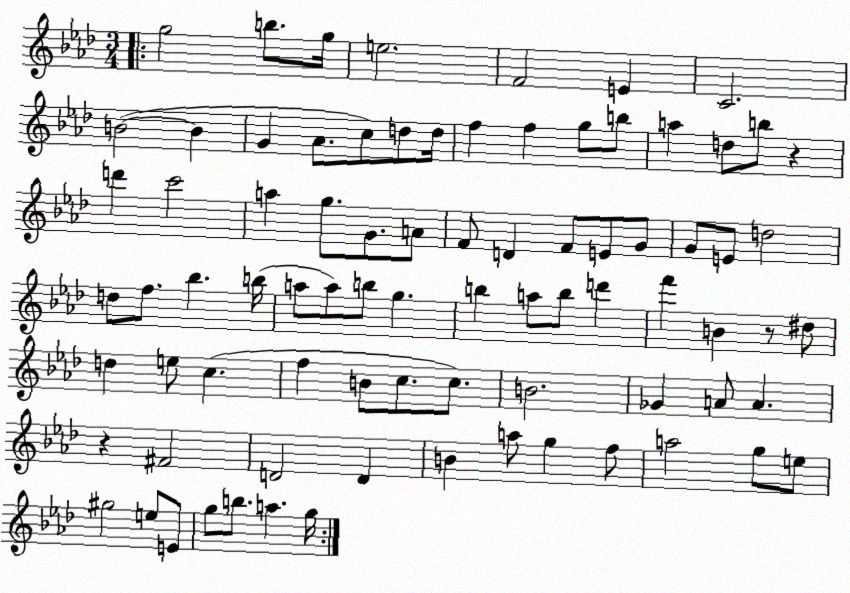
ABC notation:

X:1
T:
M:3/4
L:1/8
K:Ab
|: g4 =b3/2 g/2 | =e6 | F4 =E2 | C6 |
(=B4- =B2 | G2 A3/2 c) =d =d/2 | f2 f2 g =b | =a2 =d =b z2 |
=d'2 c'4 | =a2 g3/2 G3/2 =A | F =D2 F =E G | G =E =d4 |
=d f3/2 b3 (=b/2 | =a =a) =b g3 | =b2 =a =b =d'2 | f'2 =B2 z ^d |
=d2 =e (c3 | f2 =B c3/2 c3/2) | =B6 | _G2 =A =A3 |
z2 ^F4 | =D4 =D2 | =B2 =a g2 f | =a4 g =e |
^g4 =e =E | g =b3/2 =a3 g/2 :|